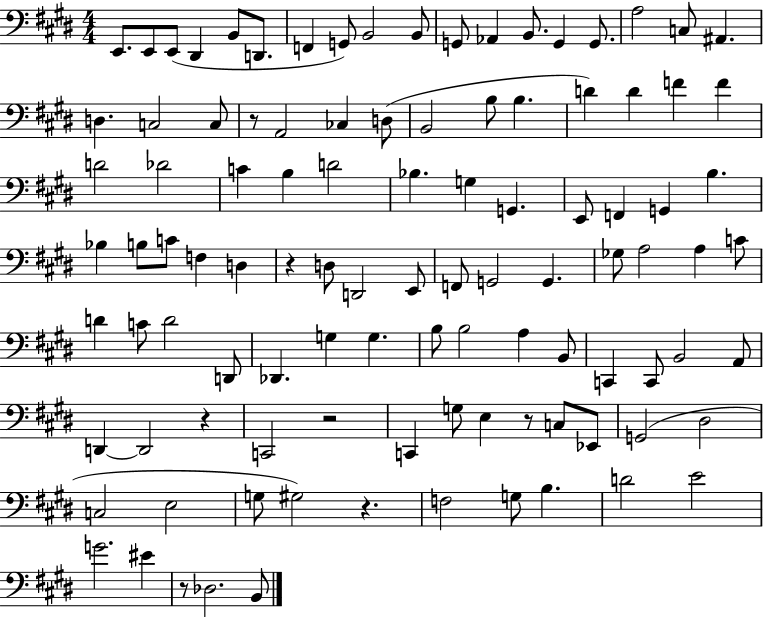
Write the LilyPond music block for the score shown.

{
  \clef bass
  \numericTimeSignature
  \time 4/4
  \key e \major
  e,8. e,8 e,8( dis,4 b,8 d,8. | f,4 g,8) b,2 b,8 | g,8 aes,4 b,8. g,4 g,8. | a2 c8 ais,4. | \break d4. c2 c8 | r8 a,2 ces4 d8( | b,2 b8 b4. | d'4) d'4 f'4 f'4 | \break d'2 des'2 | c'4 b4 d'2 | bes4. g4 g,4. | e,8 f,4 g,4 b4. | \break bes4 b8 c'8 f4 d4 | r4 d8 d,2 e,8 | f,8 g,2 g,4. | ges8 a2 a4 c'8 | \break d'4 c'8 d'2 d,8 | des,4. g4 g4. | b8 b2 a4 b,8 | c,4 c,8 b,2 a,8 | \break d,4~ d,2 r4 | c,2 r2 | c,4 g8 e4 r8 c8 ees,8 | g,2( dis2 | \break c2 e2 | g8 gis2) r4. | f2 g8 b4. | d'2 e'2 | \break g'2. eis'4 | r8 des2. b,8 | \bar "|."
}